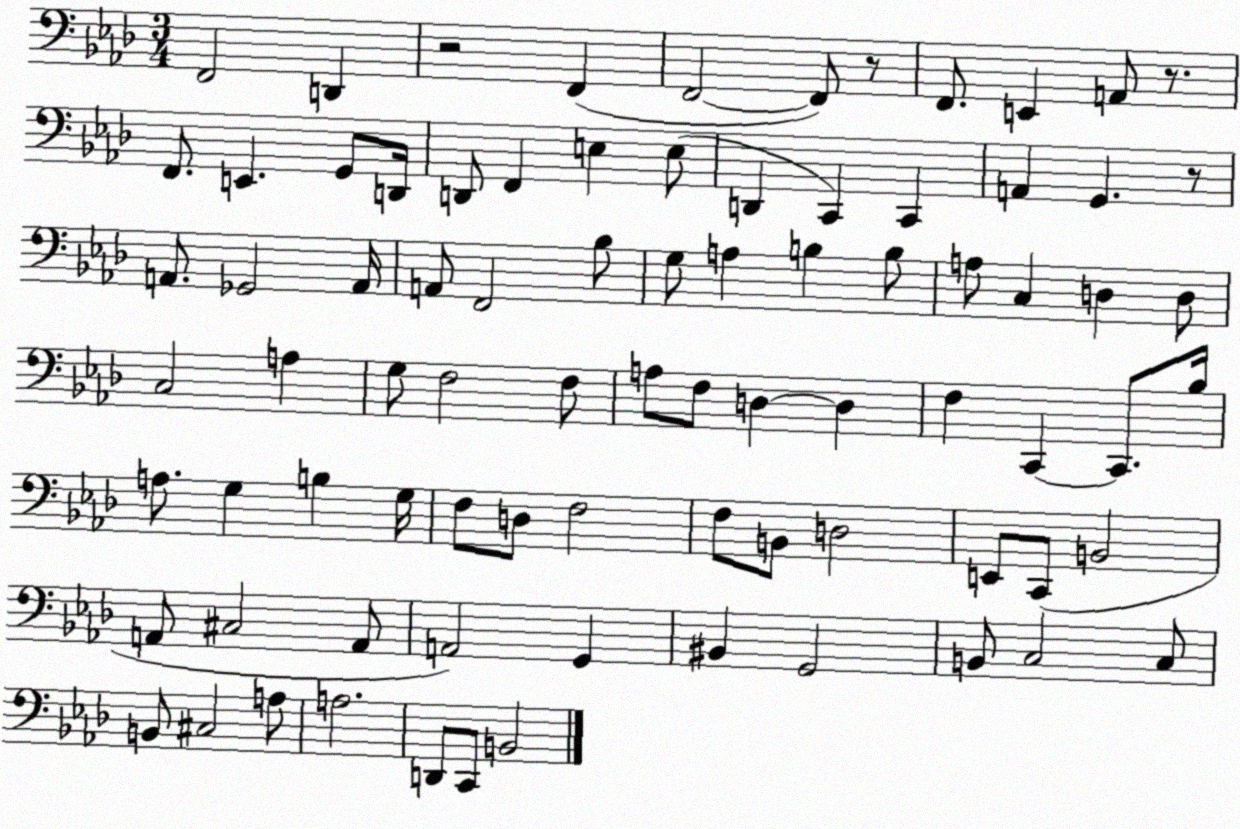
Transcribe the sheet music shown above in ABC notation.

X:1
T:
M:3/4
L:1/8
K:Ab clef=bass
F,,4 =D,,2 | z4 (F,,2 | F,,4- F,,) z | F,,3/2 =E,,2 =A,, z3/2 |
F,,3/2 =E,,3 G,, =D,,/2 | =D,, F,,2 =E,2 (=E, | =D,,2 C,,2) C,,2 | =A,,2 G,,3 z |
=A,,3/2 _G,,4 =A,,/2 | =A,, F,,4 B, | G, =A,2 =B,2 =B, | =A, C,2 =D,2 =D, |
C,4 =A,2 | G, F,4 F, | =A, F, =D,2- =D,2 | F,2 C,,2- C,,3/2 B,/2 |
=A,3/2 G,2 =B,2 G,/2 | F, =D, F,4 | F, =B,, =D,4 | =E,, (C,, =B,,4 |
=A,, ^C,4 =A,, | =A,,4) G,,2 | ^B,,2 G,,4 | =B,, C,4 C, |
=B,, ^C,4 =A, | =A,6 | =D,, C,, =B,,4 |]